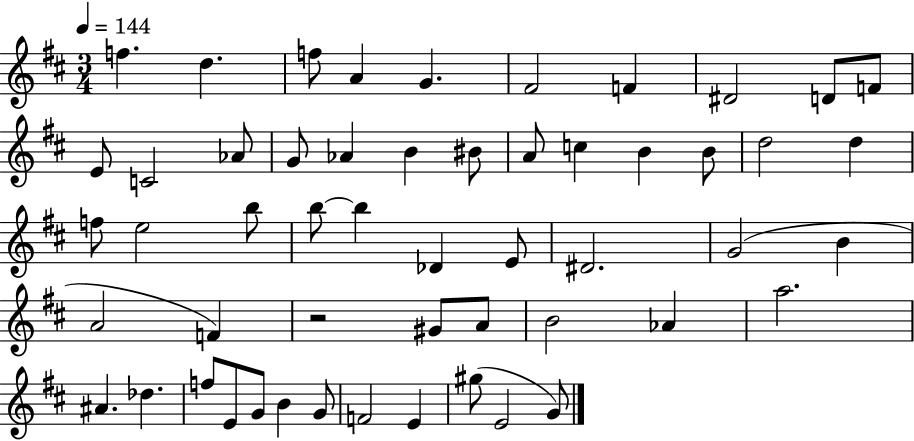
{
  \clef treble
  \numericTimeSignature
  \time 3/4
  \key d \major
  \tempo 4 = 144
  f''4. d''4. | f''8 a'4 g'4. | fis'2 f'4 | dis'2 d'8 f'8 | \break e'8 c'2 aes'8 | g'8 aes'4 b'4 bis'8 | a'8 c''4 b'4 b'8 | d''2 d''4 | \break f''8 e''2 b''8 | b''8~ b''4 des'4 e'8 | dis'2. | g'2( b'4 | \break a'2 f'4) | r2 gis'8 a'8 | b'2 aes'4 | a''2. | \break ais'4. des''4. | f''8 e'8 g'8 b'4 g'8 | f'2 e'4 | gis''8( e'2 g'8) | \break \bar "|."
}